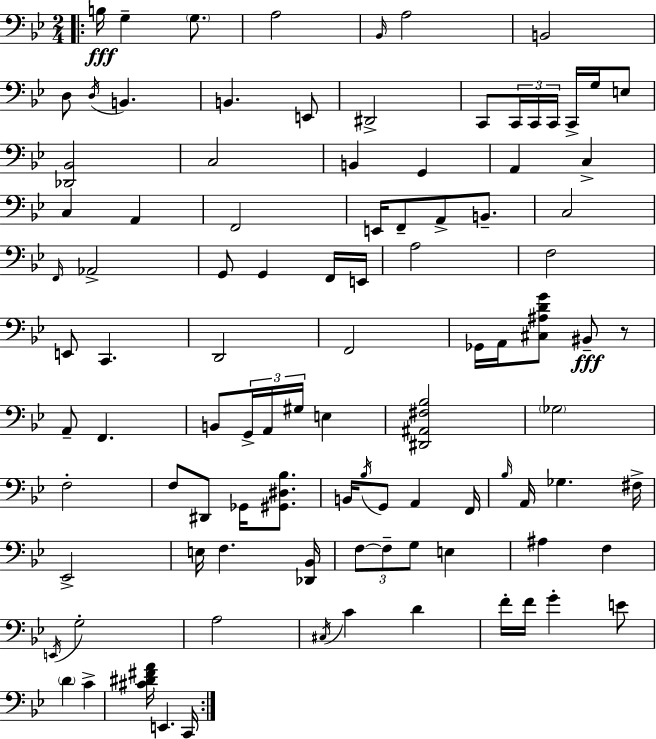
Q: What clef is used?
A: bass